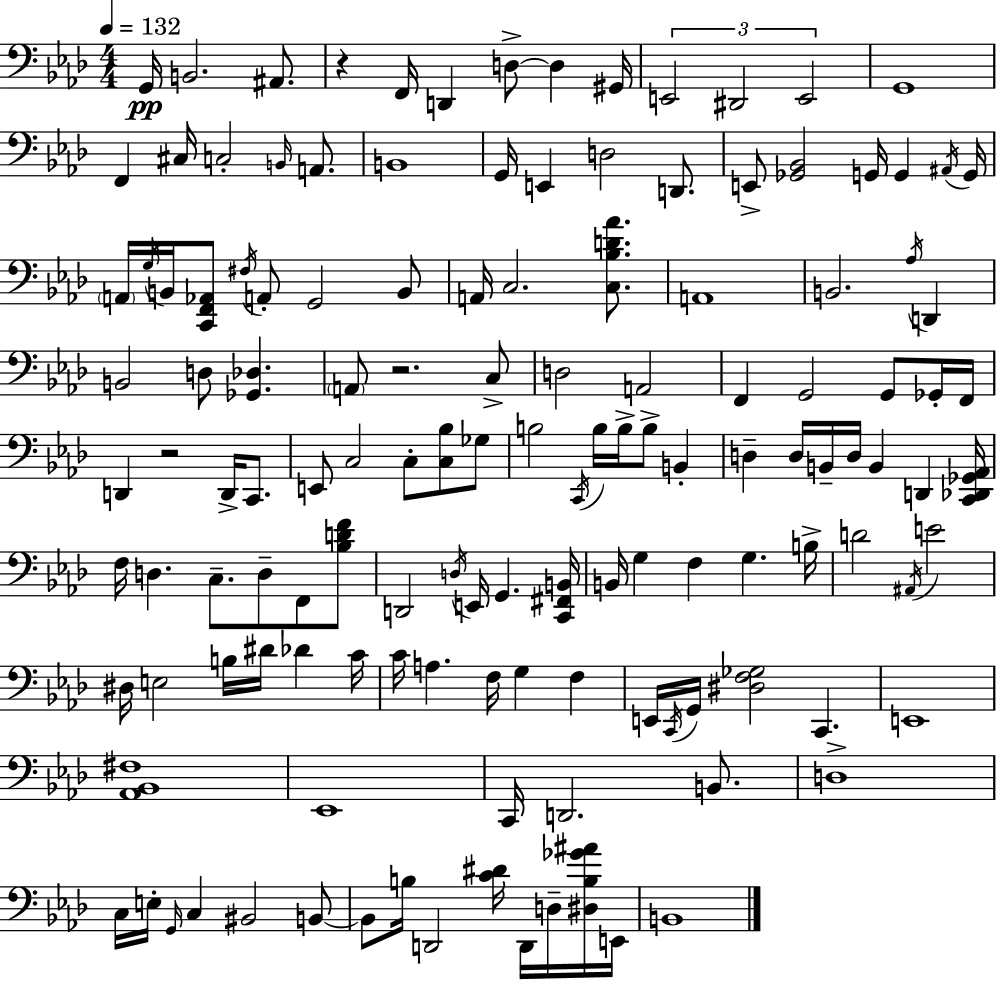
G2/s B2/h. A#2/e. R/q F2/s D2/q D3/e D3/q G#2/s 3(E2/h D#2/h E2/h) G2/w F2/q C#3/s C3/h {B2/s} A2/e. B2/w G2/s E2/q D3/h D2/e. E2/e [Gb2,Bb2]/h G2/s G2/q {A#2/s} G2/s A2/s {G3/s} B2/s [C2,F2,Ab2]/e {F#3/s} A2/e G2/h B2/e A2/s C3/h. [C3,Bb3,D4,Ab4]/e. A2/w B2/h. {Ab3/s} D2/q B2/h D3/e [Gb2,Db3]/q. A2/e R/h. C3/e D3/h A2/h F2/q G2/h G2/e Gb2/s F2/s D2/q R/h D2/s C2/e. E2/e C3/h C3/e [C3,Bb3]/e Gb3/e B3/h {C2/s} B3/s B3/s B3/e B2/q D3/q D3/s B2/s D3/s B2/q D2/q [C2,Db2,Gb2,Ab2]/s F3/s D3/q. C3/e. D3/e F2/e [Bb3,D4,F4]/e D2/h {D3/s} E2/s G2/q. [C2,F#2,B2]/s B2/s G3/q F3/q G3/q. B3/s D4/h {A#2/s} E4/h D#3/s E3/h B3/s D#4/s Db4/q C4/s C4/s A3/q. F3/s G3/q F3/q E2/s {C2/s} G2/s [D#3,F3,Gb3]/h C2/q. E2/w [Ab2,Bb2,F#3]/w Eb2/w C2/s D2/h. B2/e. D3/w C3/s E3/s {G2/s} C3/q B#2/h B2/e B2/e B3/s D2/h [C4,D#4]/s D2/s D3/s [D#3,B3,Gb4,A#4]/s E2/s B2/w